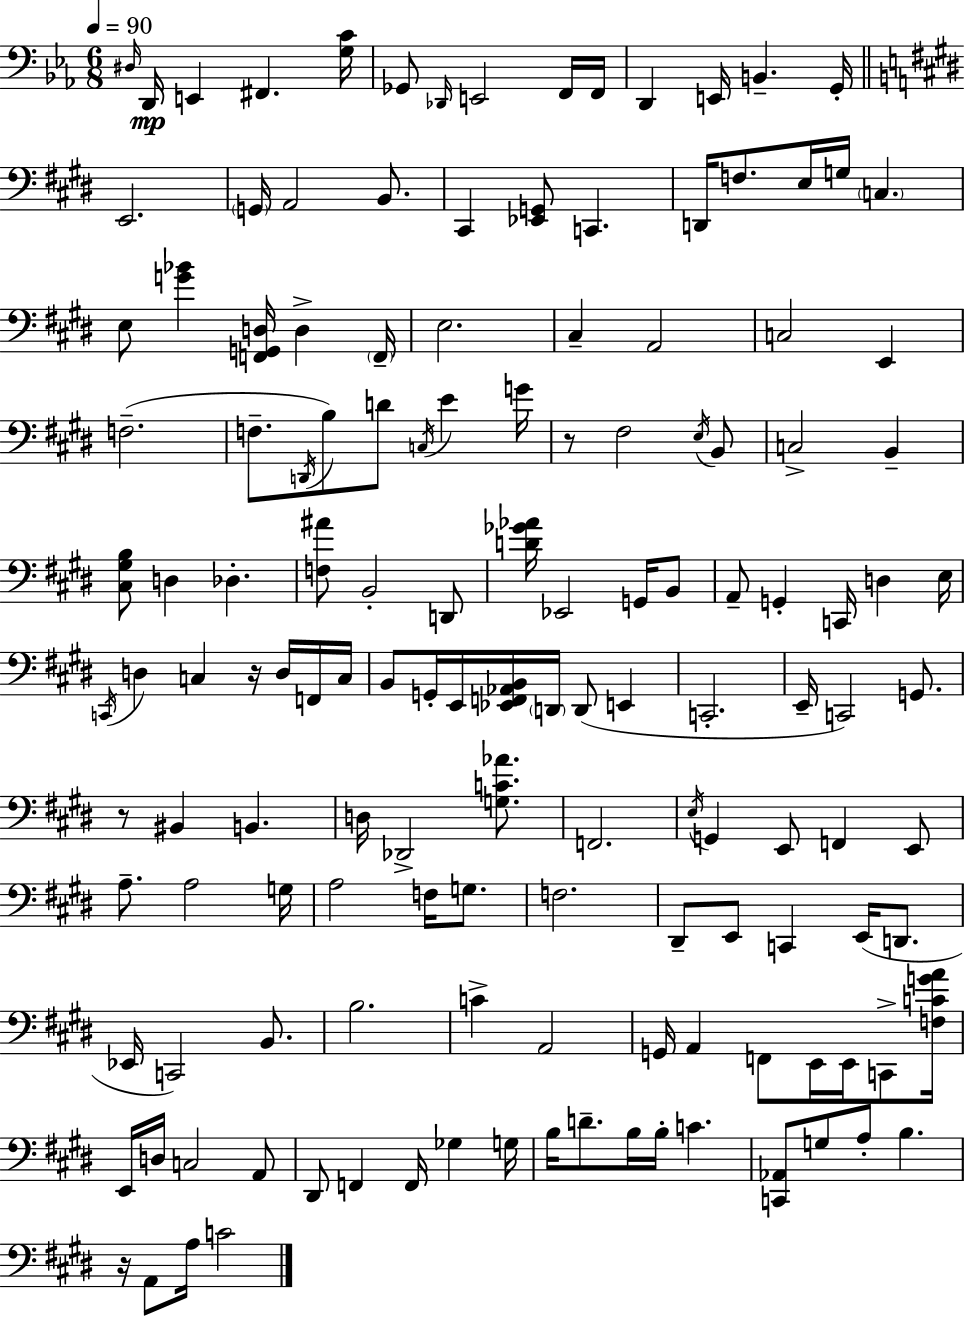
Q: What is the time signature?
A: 6/8